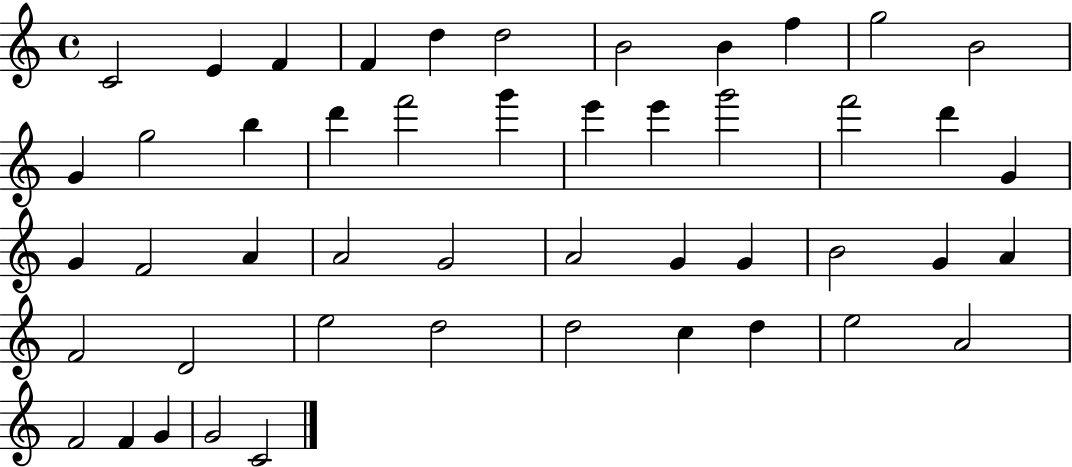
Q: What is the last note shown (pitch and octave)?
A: C4